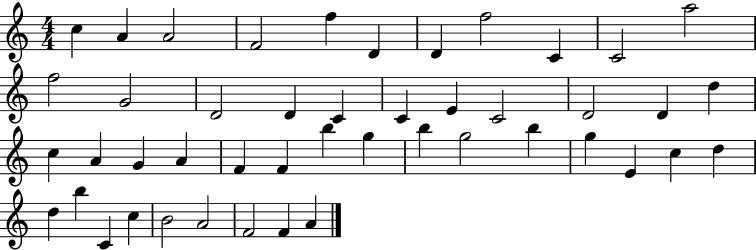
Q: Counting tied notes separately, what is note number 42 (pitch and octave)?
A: B4